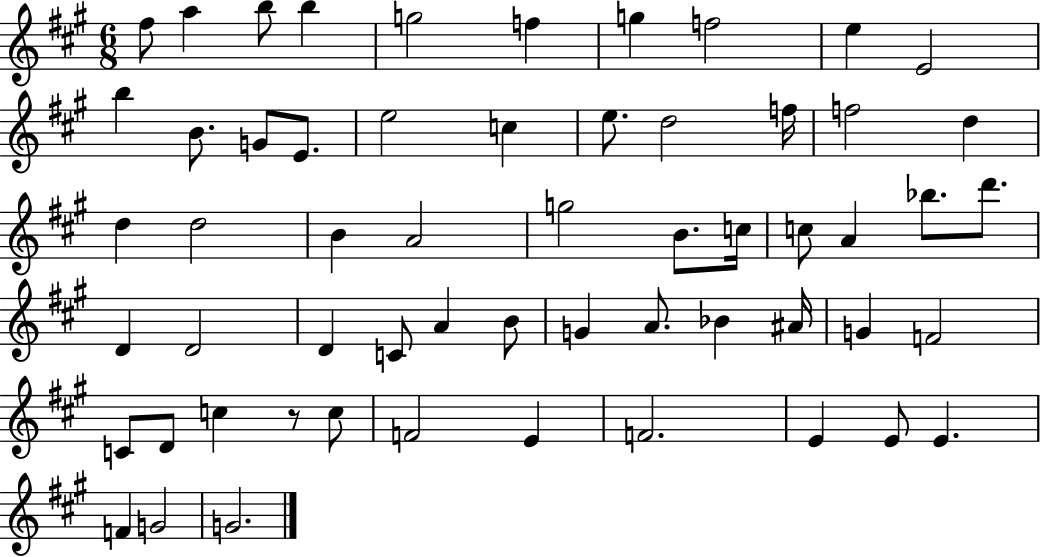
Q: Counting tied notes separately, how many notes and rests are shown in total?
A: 58